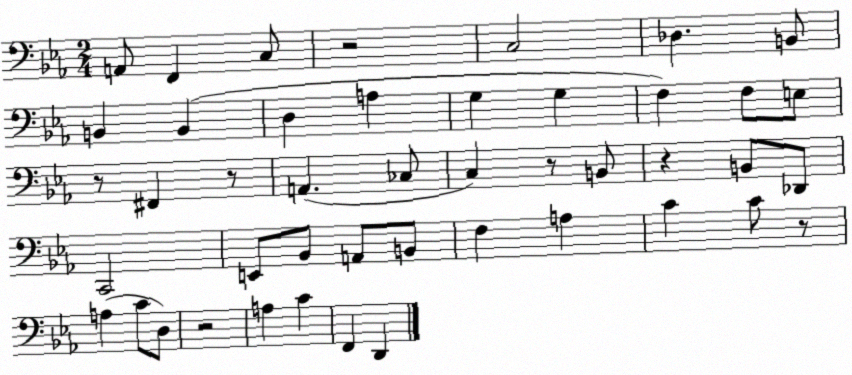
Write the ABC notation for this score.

X:1
T:
M:2/4
L:1/8
K:Eb clef=bass
=A,, F,,2 C, | z4 | C,4 | _D,3 =B,, |
=B,,2 (=B,,2 | D,2 =A,2 | G,2 G,2 | F,2) F, =E, |
z ^F,,2 z | (=A,,3 _C, | C,2) z =B,, | z2 =B,, _D,, |
C,,4 | =E,, B,, =A,, =B,, | F,2 =A,2 | C2 C z |
(=A,2 C D,) | z4 | =A,2 C2 | F,,2 D,,2 |]